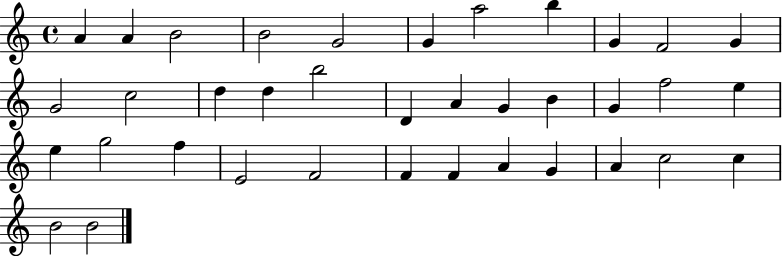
X:1
T:
M:C
L:1/8
K:C
A2 A2 B4 | B4 G4 | G2 a4 b2 | G2 F4 G2 |
G4 c4 | d2 d2 b4 | D2 A2 G2 B2 | G2 f4 e2 |
e2 g4 f2 | E4 F4 | F2 F2 A2 G2 | A2 c4 c2 |
B4 B4 |]